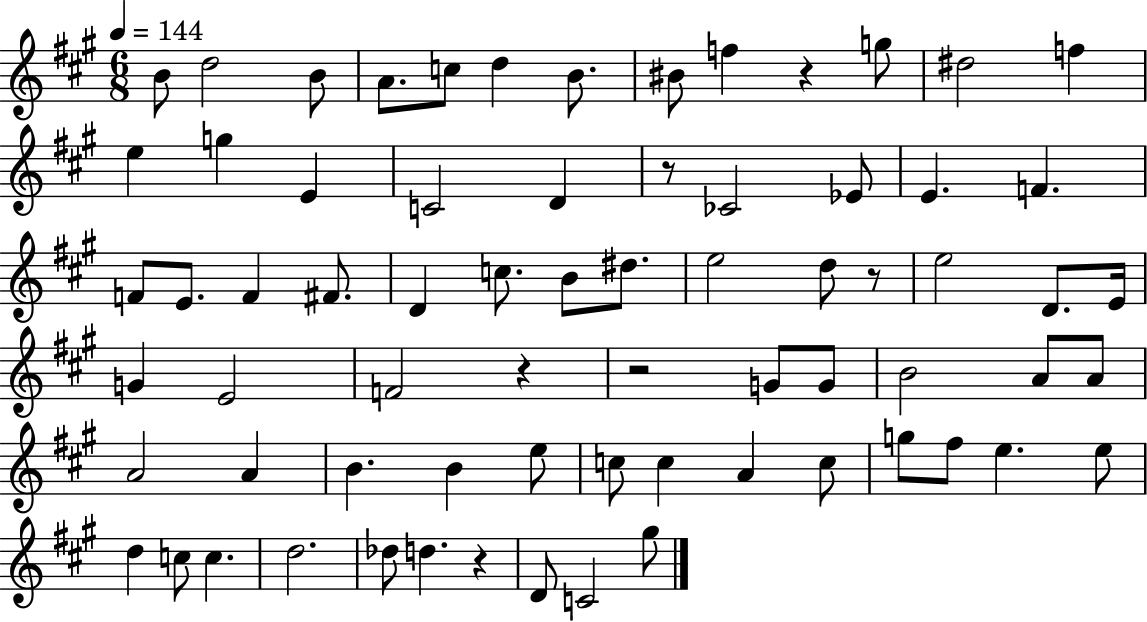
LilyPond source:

{
  \clef treble
  \numericTimeSignature
  \time 6/8
  \key a \major
  \tempo 4 = 144
  b'8 d''2 b'8 | a'8. c''8 d''4 b'8. | bis'8 f''4 r4 g''8 | dis''2 f''4 | \break e''4 g''4 e'4 | c'2 d'4 | r8 ces'2 ees'8 | e'4. f'4. | \break f'8 e'8. f'4 fis'8. | d'4 c''8. b'8 dis''8. | e''2 d''8 r8 | e''2 d'8. e'16 | \break g'4 e'2 | f'2 r4 | r2 g'8 g'8 | b'2 a'8 a'8 | \break a'2 a'4 | b'4. b'4 e''8 | c''8 c''4 a'4 c''8 | g''8 fis''8 e''4. e''8 | \break d''4 c''8 c''4. | d''2. | des''8 d''4. r4 | d'8 c'2 gis''8 | \break \bar "|."
}